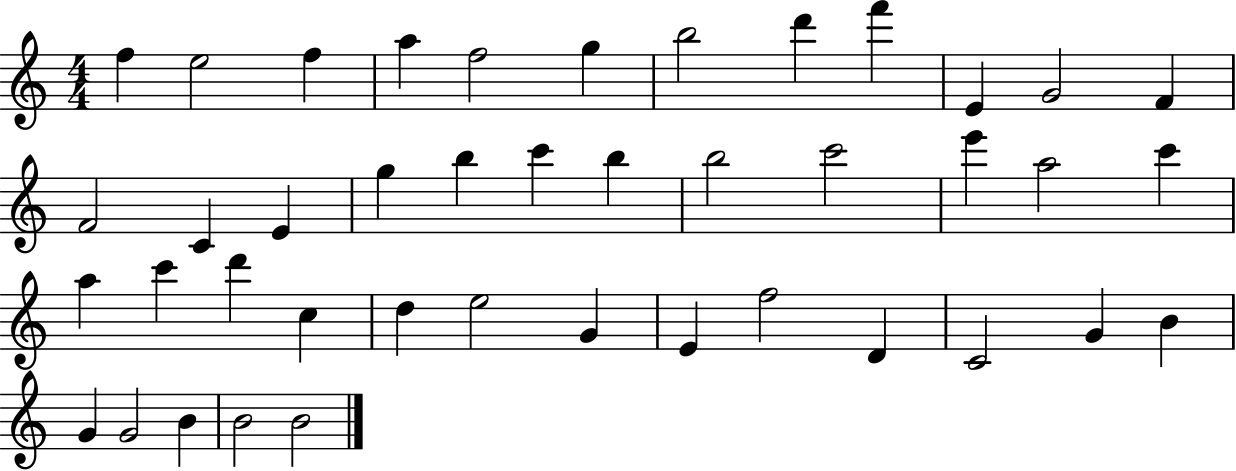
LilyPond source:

{
  \clef treble
  \numericTimeSignature
  \time 4/4
  \key c \major
  f''4 e''2 f''4 | a''4 f''2 g''4 | b''2 d'''4 f'''4 | e'4 g'2 f'4 | \break f'2 c'4 e'4 | g''4 b''4 c'''4 b''4 | b''2 c'''2 | e'''4 a''2 c'''4 | \break a''4 c'''4 d'''4 c''4 | d''4 e''2 g'4 | e'4 f''2 d'4 | c'2 g'4 b'4 | \break g'4 g'2 b'4 | b'2 b'2 | \bar "|."
}